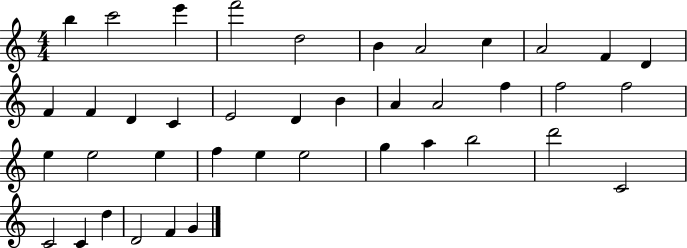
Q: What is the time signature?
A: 4/4